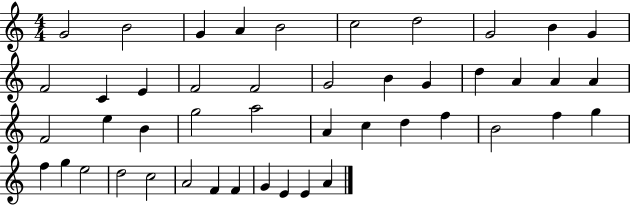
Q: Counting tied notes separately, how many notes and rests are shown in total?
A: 46